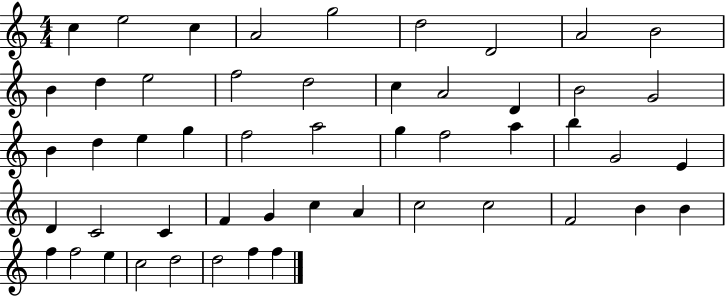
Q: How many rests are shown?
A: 0